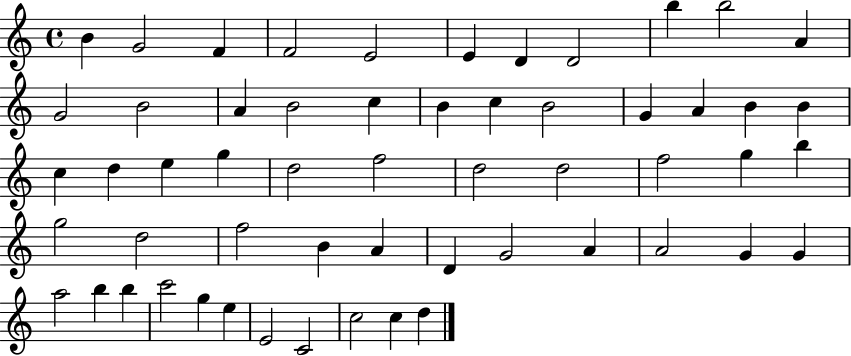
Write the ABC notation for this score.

X:1
T:
M:C
L:1/8
K:C
B2 G4 F2 | F4 E4 | E2 D2 D4 | b2 b4 A2 |
G4 B4 | A2 B4 c2 | B2 c2 B4 | G2 A2 B2 B2 |
c2 d2 e2 g2 | d4 f4 | d4 d4 | f4 g2 b2 |
g4 d4 | f4 B2 A2 | D2 G4 A2 | A4 G2 G2 |
a4 b2 b2 | c'4 g2 e2 | E4 C4 | c4 c2 d2 |]